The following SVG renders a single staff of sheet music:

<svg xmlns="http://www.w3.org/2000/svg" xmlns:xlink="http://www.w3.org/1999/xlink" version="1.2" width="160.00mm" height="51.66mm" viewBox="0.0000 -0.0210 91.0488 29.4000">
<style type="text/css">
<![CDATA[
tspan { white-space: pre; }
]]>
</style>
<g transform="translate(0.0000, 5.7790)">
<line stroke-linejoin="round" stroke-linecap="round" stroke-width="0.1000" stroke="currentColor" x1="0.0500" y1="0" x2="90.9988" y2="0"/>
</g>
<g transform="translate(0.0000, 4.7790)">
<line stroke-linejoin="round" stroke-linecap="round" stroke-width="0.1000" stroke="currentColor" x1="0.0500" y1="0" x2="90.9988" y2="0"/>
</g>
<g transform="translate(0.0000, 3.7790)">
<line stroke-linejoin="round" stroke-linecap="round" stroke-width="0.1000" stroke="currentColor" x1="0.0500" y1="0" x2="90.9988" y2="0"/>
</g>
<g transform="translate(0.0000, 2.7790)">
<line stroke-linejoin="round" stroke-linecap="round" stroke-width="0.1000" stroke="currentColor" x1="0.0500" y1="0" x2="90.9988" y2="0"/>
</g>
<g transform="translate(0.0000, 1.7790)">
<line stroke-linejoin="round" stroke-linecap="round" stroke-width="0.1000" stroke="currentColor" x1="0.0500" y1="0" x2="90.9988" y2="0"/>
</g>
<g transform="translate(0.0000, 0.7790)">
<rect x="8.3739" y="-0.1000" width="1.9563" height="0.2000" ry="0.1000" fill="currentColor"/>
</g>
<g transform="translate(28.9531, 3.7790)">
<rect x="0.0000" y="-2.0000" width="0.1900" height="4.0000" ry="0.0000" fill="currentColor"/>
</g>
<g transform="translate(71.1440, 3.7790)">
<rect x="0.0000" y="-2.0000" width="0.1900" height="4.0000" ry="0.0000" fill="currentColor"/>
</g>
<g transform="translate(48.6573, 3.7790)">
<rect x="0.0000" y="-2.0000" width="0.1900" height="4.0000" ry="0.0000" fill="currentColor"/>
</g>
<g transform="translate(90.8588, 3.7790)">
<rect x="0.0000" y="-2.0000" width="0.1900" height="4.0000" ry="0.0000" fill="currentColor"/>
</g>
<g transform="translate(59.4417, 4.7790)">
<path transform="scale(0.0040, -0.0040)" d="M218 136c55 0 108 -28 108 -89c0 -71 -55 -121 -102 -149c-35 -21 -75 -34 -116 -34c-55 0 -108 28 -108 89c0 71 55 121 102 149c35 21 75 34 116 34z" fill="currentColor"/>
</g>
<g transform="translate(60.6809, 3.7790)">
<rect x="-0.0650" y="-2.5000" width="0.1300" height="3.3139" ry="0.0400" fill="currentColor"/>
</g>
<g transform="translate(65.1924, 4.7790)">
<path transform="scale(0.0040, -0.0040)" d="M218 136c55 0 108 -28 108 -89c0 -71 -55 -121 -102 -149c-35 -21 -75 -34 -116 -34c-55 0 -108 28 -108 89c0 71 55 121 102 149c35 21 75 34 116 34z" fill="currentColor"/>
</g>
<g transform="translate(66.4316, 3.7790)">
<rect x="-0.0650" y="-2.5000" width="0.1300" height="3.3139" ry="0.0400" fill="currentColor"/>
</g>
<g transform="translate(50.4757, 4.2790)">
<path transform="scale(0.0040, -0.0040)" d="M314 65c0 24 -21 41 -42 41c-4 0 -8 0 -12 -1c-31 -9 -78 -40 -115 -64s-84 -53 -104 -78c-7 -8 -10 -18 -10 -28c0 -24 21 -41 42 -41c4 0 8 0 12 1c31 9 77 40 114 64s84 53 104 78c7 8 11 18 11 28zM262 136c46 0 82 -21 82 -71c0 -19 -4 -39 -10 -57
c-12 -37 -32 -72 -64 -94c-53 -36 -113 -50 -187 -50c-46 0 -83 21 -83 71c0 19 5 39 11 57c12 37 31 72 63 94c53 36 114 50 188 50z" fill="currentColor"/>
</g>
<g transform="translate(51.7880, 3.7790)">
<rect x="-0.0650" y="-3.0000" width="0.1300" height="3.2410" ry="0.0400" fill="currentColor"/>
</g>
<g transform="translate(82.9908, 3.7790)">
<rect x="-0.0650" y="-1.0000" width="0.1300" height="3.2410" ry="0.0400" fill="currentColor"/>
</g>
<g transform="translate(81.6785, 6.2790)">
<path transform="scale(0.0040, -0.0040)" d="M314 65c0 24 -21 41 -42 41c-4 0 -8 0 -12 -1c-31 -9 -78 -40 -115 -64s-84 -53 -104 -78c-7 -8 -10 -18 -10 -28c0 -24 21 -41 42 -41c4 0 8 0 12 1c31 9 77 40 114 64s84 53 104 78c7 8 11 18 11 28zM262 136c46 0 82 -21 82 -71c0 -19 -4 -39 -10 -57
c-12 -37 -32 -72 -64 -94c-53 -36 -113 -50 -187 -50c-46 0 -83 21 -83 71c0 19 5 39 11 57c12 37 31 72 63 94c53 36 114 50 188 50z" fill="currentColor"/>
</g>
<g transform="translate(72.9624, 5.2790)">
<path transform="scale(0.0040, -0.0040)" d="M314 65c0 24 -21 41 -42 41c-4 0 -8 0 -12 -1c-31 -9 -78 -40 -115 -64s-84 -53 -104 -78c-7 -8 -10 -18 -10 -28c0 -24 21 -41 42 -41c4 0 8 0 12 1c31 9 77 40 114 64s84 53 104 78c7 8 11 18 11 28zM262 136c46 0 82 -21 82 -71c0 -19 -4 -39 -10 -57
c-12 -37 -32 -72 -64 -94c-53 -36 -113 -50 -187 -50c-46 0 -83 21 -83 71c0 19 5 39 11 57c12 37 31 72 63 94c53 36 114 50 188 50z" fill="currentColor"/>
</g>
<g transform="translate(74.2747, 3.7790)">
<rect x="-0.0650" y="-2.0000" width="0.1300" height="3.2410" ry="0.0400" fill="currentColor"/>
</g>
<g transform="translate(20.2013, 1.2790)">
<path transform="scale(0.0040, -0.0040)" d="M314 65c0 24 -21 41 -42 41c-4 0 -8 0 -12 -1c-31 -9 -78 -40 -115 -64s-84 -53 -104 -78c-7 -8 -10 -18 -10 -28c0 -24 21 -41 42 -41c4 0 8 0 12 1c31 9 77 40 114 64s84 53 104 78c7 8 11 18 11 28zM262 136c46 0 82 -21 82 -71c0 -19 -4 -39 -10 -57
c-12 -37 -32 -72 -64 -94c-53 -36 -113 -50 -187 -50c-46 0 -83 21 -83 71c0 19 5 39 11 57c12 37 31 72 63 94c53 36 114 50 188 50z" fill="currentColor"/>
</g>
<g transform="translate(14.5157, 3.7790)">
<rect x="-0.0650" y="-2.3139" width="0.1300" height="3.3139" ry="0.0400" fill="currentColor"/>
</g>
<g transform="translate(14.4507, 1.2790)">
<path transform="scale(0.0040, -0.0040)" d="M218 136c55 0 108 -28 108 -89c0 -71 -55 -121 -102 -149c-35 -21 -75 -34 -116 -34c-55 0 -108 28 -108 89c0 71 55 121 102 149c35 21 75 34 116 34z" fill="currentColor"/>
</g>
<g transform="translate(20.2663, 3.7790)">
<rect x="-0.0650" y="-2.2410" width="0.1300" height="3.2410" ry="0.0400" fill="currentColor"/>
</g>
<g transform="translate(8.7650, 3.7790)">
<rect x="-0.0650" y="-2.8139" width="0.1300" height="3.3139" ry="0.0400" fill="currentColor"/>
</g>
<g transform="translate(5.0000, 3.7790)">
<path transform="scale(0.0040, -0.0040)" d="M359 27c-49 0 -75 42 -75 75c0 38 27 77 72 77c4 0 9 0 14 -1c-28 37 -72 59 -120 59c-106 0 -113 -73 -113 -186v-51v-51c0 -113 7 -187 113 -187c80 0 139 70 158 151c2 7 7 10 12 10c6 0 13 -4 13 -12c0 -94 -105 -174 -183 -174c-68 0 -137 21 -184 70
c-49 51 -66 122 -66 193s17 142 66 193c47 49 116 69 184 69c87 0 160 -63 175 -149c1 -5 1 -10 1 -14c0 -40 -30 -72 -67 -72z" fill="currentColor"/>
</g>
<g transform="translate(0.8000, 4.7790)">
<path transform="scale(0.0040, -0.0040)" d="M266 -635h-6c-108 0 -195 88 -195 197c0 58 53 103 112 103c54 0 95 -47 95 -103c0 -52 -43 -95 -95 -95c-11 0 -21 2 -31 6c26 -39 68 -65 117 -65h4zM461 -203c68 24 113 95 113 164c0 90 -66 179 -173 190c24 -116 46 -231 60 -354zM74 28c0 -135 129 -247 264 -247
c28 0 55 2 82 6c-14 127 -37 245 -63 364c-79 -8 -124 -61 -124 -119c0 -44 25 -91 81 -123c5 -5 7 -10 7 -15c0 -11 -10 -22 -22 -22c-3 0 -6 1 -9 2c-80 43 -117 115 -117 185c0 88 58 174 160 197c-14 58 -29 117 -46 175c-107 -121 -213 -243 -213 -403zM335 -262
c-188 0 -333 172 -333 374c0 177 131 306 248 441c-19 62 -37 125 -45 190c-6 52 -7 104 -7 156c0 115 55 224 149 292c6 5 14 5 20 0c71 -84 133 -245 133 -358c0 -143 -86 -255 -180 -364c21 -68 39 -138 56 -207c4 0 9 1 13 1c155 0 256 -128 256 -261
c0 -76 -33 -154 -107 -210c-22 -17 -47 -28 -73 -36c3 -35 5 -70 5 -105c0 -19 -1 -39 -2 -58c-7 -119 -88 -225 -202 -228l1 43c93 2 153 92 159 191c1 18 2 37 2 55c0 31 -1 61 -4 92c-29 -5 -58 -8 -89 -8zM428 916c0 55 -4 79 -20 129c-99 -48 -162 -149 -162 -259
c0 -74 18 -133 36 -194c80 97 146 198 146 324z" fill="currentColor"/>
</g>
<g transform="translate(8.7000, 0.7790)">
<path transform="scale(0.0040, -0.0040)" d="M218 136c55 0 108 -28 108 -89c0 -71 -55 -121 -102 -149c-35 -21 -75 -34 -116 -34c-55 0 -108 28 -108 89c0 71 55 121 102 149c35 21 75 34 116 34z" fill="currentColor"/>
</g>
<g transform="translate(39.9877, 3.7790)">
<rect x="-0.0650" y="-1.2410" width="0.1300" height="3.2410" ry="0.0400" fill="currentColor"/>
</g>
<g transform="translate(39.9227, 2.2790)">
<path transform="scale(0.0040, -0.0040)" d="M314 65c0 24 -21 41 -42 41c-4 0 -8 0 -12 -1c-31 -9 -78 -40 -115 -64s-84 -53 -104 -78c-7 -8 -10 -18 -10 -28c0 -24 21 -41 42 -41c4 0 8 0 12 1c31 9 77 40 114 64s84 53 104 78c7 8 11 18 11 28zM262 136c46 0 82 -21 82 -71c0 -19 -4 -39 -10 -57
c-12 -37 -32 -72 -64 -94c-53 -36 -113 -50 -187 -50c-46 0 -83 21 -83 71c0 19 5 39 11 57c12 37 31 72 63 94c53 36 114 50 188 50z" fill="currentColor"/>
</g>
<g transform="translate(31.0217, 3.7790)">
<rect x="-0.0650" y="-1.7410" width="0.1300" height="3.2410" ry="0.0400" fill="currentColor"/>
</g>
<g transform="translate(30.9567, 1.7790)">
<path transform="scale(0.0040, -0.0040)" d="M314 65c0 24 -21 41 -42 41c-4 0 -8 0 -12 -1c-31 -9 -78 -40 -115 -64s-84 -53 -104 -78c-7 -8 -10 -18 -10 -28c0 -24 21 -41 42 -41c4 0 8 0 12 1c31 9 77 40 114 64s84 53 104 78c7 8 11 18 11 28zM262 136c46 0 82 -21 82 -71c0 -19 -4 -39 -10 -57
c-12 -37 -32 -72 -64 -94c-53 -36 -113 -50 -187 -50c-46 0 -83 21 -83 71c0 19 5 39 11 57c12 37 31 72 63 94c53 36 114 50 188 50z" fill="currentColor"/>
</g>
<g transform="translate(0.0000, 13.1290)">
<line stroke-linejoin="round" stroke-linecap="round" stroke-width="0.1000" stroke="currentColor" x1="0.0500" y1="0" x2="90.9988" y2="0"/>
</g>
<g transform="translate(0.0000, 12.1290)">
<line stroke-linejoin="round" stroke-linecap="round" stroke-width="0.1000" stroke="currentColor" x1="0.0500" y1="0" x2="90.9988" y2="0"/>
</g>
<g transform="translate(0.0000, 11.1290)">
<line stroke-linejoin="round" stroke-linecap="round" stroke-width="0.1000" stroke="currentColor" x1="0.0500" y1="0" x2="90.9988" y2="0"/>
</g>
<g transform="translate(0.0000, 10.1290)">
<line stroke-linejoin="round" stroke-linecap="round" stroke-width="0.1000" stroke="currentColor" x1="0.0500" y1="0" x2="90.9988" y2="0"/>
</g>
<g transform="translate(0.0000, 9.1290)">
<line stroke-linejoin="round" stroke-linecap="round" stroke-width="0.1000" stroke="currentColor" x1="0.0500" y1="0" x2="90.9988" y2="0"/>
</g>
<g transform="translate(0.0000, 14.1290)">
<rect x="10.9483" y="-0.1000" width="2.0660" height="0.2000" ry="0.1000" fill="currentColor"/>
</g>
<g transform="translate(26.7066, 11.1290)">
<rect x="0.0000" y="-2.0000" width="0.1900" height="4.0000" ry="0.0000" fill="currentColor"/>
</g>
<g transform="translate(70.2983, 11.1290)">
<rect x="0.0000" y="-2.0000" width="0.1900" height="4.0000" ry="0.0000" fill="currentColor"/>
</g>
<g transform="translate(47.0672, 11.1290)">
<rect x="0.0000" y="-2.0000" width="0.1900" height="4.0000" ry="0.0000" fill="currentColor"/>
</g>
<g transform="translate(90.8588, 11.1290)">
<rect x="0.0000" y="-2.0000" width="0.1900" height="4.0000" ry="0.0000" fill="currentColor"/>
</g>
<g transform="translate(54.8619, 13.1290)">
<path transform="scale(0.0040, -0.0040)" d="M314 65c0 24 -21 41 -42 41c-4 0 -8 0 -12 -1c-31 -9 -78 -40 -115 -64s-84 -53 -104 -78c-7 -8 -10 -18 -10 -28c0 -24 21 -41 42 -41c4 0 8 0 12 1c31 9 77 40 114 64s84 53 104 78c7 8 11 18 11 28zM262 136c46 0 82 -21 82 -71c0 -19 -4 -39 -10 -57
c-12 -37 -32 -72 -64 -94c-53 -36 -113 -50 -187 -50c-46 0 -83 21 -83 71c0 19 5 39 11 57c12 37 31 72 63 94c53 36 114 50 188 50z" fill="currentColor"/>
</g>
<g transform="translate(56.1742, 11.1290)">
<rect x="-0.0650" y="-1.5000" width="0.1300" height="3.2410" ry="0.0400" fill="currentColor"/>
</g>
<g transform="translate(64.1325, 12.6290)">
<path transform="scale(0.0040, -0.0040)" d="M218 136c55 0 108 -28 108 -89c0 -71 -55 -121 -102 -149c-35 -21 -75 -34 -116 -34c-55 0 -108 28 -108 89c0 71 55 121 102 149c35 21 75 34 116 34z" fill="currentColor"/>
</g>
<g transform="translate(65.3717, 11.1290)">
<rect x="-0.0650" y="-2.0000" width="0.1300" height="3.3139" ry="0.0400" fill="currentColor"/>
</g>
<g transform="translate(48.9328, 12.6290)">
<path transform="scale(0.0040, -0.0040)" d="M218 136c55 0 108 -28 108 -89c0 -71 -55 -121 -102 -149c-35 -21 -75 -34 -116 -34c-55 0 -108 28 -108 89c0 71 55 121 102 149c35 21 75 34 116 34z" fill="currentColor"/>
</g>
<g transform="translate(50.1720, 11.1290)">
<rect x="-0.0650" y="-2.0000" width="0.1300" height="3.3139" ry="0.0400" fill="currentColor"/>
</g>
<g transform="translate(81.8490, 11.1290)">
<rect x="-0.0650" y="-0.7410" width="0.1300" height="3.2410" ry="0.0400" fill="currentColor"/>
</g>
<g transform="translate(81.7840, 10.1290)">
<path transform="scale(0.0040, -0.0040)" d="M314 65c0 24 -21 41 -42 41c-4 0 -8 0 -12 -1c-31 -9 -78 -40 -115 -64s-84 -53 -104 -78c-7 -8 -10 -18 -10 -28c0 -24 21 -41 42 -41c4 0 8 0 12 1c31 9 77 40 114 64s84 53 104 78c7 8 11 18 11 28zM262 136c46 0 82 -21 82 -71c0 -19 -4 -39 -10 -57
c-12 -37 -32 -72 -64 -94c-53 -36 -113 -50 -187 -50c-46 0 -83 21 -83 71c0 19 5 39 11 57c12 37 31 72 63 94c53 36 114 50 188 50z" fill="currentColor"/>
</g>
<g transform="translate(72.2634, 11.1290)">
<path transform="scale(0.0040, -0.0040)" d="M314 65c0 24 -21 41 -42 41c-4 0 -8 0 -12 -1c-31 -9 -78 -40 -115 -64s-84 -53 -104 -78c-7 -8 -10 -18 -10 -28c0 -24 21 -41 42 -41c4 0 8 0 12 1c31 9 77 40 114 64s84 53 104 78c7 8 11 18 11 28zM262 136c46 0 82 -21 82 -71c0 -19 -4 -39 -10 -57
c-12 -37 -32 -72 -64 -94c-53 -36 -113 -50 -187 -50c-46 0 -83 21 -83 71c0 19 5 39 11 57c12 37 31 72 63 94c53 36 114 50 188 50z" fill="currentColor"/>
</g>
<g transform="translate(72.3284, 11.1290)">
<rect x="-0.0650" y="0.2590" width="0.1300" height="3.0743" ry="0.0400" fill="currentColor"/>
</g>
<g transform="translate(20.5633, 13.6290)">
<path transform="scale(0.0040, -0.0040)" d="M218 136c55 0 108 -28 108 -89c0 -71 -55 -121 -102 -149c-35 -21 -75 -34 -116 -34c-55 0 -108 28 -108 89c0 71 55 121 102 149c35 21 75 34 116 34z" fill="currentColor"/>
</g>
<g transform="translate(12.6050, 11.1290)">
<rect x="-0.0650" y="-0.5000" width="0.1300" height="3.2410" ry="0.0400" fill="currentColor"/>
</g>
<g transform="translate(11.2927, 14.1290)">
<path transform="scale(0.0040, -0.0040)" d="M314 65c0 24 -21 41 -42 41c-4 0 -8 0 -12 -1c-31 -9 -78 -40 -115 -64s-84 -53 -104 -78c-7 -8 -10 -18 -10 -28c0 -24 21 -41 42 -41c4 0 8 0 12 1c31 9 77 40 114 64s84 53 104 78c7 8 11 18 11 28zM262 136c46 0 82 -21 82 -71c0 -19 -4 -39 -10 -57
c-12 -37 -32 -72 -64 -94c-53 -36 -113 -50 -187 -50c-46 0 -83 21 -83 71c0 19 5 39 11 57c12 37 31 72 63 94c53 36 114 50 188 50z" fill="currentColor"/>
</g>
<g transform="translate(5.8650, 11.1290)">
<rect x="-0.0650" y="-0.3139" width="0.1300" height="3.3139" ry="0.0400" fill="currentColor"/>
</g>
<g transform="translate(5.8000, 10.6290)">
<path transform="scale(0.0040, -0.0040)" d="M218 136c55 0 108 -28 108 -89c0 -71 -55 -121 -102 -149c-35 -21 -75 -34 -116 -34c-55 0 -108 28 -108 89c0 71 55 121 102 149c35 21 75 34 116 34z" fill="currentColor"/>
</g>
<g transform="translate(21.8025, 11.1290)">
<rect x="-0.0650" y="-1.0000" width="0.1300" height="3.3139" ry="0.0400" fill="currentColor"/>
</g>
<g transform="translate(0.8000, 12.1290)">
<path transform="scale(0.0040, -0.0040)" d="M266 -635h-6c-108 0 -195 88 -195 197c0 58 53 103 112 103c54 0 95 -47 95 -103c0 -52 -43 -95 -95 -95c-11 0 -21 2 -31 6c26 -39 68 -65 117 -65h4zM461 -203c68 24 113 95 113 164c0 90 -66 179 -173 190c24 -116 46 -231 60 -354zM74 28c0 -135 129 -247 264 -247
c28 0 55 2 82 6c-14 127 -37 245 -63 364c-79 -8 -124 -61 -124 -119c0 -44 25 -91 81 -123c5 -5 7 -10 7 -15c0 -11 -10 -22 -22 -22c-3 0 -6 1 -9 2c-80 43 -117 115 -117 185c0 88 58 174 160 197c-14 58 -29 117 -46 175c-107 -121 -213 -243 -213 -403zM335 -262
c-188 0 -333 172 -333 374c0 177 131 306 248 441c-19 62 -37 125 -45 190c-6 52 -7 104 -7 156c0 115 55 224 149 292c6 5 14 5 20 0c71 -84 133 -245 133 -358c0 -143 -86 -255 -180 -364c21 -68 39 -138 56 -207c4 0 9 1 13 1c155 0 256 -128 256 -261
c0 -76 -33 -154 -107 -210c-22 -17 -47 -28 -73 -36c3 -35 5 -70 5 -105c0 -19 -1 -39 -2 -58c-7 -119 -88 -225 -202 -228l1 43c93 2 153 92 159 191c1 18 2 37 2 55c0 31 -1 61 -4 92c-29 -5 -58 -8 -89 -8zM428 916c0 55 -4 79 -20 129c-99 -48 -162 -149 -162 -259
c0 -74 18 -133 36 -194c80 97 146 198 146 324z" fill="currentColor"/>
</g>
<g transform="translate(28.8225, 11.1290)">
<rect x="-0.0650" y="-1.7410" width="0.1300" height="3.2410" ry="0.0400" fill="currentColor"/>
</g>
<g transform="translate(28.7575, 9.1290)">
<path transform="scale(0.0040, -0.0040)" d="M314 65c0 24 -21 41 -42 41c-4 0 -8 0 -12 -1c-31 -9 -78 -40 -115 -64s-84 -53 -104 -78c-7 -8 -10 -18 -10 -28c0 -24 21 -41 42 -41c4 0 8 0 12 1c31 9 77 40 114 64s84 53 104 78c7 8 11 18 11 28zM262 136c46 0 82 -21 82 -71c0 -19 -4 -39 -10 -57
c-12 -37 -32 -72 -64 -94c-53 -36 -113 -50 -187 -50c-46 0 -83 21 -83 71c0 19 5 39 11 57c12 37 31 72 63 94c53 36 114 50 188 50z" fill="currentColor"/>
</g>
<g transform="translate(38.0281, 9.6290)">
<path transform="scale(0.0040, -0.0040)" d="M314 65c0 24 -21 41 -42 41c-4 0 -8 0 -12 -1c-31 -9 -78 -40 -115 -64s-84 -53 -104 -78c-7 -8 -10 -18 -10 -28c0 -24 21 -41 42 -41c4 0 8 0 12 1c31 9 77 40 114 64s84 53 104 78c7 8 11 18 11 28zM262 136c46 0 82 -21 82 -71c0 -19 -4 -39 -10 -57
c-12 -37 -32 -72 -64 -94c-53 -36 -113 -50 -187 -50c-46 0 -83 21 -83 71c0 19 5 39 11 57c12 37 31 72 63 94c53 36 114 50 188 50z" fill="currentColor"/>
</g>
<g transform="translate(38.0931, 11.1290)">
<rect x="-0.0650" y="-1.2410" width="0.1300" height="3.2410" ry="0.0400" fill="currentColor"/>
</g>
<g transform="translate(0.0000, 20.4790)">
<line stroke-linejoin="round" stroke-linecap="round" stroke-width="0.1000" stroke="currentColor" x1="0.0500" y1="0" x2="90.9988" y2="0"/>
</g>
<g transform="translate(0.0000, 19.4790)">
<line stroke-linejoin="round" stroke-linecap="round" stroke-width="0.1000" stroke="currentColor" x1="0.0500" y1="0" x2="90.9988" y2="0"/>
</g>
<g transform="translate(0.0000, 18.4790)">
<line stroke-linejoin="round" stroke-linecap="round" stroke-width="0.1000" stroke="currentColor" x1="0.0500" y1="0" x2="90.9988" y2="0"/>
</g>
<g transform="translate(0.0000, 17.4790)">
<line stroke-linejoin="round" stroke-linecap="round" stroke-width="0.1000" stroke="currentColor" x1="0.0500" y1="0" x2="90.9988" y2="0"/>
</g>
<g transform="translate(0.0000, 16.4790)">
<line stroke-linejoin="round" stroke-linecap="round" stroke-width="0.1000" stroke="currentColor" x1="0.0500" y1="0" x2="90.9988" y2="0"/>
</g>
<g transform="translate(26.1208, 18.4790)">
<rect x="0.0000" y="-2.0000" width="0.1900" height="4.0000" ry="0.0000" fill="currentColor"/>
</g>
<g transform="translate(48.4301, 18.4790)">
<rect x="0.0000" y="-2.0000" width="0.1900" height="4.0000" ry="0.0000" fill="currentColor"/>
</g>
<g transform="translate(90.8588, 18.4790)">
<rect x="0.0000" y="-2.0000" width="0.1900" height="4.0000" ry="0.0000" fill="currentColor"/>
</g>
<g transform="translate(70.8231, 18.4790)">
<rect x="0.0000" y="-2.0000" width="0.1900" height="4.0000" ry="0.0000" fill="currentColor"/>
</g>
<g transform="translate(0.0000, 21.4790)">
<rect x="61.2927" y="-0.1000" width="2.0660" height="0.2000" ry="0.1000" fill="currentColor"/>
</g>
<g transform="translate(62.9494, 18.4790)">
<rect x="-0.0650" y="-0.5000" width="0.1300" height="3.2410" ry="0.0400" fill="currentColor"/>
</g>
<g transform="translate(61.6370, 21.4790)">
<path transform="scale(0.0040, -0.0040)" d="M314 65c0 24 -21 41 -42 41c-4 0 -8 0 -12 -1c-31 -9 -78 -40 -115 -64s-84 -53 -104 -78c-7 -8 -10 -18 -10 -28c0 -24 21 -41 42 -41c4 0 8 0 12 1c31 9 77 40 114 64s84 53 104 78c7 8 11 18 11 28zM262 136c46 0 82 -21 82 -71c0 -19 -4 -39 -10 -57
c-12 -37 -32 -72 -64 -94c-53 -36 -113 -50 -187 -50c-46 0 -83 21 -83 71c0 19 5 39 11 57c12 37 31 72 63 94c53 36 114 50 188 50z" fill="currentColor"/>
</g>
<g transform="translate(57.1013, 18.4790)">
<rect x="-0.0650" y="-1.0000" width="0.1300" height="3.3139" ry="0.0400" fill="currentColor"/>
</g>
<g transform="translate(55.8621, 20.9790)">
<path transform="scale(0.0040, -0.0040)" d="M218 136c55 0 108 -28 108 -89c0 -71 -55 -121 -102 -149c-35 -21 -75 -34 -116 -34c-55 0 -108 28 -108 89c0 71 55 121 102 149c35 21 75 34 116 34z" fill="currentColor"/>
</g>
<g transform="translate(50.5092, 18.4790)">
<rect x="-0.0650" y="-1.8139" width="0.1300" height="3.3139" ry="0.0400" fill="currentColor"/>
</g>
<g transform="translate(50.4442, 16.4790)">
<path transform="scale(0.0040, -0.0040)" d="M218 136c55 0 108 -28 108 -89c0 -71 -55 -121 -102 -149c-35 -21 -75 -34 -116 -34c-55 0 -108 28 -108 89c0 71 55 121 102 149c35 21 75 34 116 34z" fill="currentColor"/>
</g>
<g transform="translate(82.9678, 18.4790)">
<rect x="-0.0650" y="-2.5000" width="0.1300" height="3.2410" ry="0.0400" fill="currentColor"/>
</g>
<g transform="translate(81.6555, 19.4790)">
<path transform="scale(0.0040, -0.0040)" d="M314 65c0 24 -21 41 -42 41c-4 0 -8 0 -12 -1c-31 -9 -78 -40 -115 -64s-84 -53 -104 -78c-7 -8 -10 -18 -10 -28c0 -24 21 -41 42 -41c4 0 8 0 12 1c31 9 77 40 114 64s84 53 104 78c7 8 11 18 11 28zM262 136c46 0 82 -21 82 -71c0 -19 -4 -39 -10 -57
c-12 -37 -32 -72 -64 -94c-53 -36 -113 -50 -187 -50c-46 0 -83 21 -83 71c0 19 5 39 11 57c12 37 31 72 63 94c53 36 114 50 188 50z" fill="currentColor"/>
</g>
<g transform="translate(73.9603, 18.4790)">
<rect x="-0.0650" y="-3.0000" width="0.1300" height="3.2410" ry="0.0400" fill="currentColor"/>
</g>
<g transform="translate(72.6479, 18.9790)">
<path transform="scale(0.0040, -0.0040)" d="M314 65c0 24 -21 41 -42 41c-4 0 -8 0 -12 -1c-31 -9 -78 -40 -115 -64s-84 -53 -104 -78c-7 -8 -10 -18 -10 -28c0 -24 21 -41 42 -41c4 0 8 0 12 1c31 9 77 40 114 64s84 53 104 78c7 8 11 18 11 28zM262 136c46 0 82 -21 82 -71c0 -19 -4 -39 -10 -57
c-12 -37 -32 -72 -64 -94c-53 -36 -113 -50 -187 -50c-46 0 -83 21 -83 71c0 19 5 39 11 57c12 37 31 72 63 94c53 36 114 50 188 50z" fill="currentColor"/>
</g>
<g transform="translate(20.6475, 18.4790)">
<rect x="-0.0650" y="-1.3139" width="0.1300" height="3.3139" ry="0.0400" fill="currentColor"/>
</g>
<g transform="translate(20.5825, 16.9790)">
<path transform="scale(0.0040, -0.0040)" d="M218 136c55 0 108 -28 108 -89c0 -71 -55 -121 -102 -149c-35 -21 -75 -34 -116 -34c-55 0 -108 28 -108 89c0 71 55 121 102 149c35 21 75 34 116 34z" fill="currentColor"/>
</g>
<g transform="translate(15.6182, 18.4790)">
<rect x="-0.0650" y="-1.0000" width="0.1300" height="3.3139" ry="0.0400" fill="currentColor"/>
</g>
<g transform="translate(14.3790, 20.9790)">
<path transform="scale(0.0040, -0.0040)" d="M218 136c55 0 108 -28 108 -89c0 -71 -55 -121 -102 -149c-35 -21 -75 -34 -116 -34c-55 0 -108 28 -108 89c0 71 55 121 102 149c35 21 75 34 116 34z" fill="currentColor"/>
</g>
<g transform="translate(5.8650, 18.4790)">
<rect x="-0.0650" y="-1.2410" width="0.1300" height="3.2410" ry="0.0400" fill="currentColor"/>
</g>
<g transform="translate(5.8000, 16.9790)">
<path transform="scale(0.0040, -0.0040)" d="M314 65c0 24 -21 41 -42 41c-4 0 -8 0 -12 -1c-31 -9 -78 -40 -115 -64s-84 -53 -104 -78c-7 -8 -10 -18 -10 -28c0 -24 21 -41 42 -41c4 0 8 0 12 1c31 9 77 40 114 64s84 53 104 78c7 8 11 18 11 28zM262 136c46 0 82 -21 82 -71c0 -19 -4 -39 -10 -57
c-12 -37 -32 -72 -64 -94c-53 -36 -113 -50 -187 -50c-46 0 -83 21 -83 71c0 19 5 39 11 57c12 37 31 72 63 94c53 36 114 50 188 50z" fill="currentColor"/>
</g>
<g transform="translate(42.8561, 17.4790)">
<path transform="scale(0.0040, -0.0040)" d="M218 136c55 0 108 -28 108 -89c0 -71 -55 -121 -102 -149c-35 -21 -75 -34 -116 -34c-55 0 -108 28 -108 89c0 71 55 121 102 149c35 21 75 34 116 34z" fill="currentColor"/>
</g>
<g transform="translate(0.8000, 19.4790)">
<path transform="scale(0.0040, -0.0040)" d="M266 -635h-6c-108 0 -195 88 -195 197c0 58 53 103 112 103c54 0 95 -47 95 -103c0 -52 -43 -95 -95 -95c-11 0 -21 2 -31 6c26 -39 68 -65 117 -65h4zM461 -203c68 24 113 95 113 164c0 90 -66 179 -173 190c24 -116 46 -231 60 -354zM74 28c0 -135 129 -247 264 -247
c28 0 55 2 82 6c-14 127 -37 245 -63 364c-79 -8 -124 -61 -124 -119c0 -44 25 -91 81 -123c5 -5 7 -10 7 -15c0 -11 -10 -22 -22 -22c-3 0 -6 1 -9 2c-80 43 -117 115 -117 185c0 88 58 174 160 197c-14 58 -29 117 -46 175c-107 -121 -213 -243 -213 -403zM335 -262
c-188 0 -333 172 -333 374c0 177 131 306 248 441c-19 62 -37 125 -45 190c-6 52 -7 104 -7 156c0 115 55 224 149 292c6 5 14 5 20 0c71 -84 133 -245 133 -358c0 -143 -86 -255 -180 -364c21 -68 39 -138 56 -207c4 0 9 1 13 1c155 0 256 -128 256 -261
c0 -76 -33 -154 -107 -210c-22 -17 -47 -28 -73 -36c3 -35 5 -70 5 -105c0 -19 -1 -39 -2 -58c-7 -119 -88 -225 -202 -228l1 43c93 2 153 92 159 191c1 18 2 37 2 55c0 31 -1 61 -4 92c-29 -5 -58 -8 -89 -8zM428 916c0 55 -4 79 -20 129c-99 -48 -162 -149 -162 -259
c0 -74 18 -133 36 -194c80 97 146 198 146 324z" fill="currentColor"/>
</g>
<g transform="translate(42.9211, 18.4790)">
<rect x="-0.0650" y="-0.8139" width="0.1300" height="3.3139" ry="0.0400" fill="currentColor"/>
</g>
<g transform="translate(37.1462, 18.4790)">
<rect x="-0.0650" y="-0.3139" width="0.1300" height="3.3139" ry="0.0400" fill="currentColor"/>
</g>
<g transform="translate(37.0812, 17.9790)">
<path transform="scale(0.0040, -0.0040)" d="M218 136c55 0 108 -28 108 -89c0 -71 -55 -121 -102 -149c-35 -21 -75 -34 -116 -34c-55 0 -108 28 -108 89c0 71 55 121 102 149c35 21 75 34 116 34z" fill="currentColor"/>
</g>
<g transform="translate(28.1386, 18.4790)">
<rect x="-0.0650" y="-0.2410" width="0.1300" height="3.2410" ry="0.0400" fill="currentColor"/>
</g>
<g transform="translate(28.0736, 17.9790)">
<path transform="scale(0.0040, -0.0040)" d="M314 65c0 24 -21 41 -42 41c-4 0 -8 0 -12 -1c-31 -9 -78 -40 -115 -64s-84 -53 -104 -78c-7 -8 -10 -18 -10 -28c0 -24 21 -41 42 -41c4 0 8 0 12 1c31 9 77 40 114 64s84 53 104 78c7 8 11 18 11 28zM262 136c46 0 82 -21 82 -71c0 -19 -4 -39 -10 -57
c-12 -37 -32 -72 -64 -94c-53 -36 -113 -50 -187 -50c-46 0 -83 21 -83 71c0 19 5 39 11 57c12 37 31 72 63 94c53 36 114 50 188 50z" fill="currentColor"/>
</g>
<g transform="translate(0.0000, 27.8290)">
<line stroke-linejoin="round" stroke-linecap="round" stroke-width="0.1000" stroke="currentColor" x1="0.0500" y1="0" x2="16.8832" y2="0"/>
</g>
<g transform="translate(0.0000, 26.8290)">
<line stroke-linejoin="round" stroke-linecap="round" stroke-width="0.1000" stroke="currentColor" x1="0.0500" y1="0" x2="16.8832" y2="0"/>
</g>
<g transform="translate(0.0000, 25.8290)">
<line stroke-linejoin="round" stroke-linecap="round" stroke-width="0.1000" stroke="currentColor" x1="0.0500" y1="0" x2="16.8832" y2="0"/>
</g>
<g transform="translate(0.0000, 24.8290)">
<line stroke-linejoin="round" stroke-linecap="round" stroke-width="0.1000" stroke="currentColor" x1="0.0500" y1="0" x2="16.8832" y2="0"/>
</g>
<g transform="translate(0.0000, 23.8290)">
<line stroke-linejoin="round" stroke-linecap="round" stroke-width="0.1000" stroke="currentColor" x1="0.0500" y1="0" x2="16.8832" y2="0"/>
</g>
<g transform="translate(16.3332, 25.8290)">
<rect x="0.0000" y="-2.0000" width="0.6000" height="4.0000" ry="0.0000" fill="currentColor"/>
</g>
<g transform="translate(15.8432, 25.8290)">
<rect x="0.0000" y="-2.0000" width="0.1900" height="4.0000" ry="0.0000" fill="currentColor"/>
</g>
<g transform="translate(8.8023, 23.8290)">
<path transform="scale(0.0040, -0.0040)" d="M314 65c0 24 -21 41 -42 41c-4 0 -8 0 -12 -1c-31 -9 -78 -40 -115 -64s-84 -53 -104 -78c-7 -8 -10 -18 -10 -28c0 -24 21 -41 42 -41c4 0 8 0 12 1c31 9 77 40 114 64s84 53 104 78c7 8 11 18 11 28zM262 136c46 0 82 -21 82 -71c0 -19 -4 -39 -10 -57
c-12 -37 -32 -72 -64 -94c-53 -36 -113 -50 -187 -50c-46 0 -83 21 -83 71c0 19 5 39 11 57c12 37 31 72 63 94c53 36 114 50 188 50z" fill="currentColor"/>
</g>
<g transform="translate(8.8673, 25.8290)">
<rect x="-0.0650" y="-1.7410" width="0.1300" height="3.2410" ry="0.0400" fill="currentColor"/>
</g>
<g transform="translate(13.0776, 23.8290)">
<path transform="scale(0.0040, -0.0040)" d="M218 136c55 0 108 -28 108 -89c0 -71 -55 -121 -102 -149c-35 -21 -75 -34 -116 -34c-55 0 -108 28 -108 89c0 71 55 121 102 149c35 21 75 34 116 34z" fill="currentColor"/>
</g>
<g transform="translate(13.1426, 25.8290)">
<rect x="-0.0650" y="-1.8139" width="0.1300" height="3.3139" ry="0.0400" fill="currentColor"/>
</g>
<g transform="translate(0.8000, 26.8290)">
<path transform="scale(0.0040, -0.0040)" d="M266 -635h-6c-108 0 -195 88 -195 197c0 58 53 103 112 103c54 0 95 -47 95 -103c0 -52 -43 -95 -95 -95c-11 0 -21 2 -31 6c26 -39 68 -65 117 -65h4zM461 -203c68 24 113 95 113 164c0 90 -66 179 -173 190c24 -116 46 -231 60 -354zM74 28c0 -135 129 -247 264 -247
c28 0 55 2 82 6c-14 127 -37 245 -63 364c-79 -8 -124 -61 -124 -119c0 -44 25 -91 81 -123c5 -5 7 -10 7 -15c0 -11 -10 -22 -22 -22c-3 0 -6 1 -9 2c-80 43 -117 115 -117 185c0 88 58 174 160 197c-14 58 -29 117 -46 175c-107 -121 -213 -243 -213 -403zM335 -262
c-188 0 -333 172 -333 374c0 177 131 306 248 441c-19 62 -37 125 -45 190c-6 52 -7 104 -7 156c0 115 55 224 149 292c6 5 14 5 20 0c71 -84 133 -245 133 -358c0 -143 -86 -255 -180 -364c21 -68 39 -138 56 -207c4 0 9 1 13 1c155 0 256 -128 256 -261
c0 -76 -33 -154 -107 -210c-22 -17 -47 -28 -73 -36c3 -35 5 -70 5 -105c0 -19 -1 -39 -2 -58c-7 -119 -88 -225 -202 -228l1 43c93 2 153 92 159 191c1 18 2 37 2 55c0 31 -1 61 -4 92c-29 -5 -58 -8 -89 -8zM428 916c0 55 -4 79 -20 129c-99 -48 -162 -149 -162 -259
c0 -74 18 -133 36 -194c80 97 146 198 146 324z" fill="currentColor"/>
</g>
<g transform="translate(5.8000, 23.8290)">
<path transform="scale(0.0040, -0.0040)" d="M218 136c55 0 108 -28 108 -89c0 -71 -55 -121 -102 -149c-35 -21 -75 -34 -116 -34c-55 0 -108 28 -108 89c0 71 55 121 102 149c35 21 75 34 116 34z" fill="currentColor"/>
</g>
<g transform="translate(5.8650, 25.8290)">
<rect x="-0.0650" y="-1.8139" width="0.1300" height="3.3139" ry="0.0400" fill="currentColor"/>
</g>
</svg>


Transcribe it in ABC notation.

X:1
T:
M:C
L:1/8
K:C
a2 g2 g4 | f4 e4 | A4 G2 G2 | F4 D4 |
c2 C4 D2 | f4 e4 | F2 E4 F2 | B4 d4 |
e4 D2 e2 | c4 c2 d2 | f2 D2 C4 | A4 G4 |
f2 f4 f2 |]